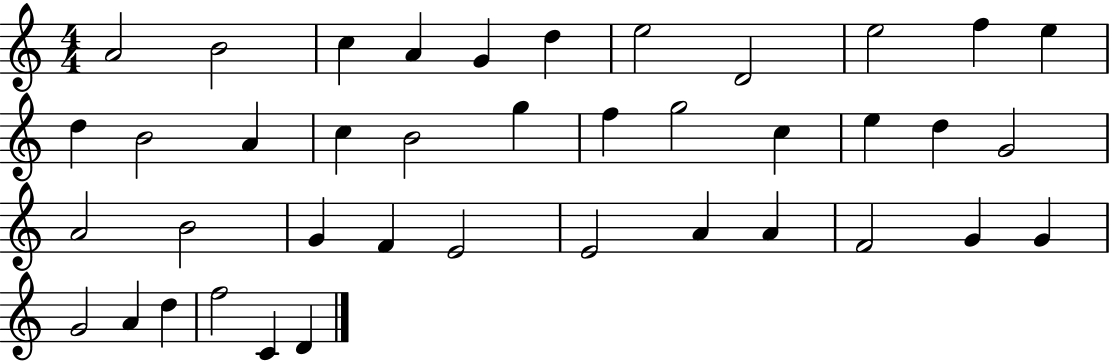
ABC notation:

X:1
T:
M:4/4
L:1/8
K:C
A4 B4 | c2 A2 G2 d2 | e4 D4 | e4 f2 e2 |
d2 B4 A2 | c2 B4 g2 | f2 g4 c2 | e2 d2 G4 |
A4 B4 | G2 F2 E4 | E4 A2 A2 | F4 G2 G2 |
G4 A2 d2 | f4 C2 D2 |]